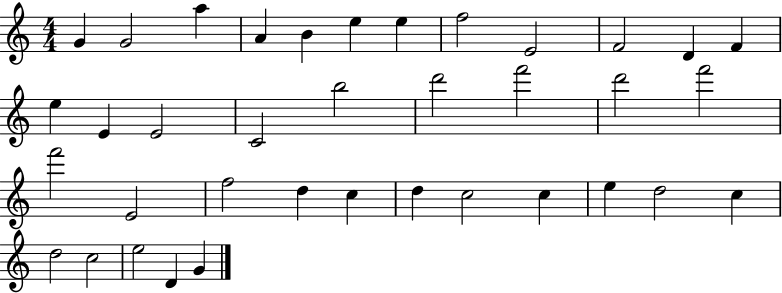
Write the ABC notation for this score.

X:1
T:
M:4/4
L:1/8
K:C
G2 G4 a2 | A2 B2 e2 e2 | f4 E4 | F4 D2 F2 |
e2 E2 E4 | C4 b4 | d'4 f'4 | d'4 f'4 |
f'4 E4 | f4 d2 c2 | d2 c4 c2 | e2 d4 c2 |
d4 c4 | e4 D2 G2 |]